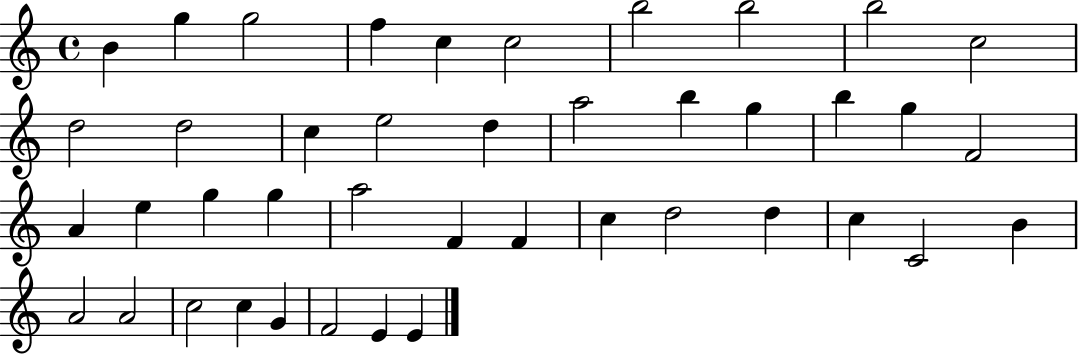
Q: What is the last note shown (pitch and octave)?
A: E4